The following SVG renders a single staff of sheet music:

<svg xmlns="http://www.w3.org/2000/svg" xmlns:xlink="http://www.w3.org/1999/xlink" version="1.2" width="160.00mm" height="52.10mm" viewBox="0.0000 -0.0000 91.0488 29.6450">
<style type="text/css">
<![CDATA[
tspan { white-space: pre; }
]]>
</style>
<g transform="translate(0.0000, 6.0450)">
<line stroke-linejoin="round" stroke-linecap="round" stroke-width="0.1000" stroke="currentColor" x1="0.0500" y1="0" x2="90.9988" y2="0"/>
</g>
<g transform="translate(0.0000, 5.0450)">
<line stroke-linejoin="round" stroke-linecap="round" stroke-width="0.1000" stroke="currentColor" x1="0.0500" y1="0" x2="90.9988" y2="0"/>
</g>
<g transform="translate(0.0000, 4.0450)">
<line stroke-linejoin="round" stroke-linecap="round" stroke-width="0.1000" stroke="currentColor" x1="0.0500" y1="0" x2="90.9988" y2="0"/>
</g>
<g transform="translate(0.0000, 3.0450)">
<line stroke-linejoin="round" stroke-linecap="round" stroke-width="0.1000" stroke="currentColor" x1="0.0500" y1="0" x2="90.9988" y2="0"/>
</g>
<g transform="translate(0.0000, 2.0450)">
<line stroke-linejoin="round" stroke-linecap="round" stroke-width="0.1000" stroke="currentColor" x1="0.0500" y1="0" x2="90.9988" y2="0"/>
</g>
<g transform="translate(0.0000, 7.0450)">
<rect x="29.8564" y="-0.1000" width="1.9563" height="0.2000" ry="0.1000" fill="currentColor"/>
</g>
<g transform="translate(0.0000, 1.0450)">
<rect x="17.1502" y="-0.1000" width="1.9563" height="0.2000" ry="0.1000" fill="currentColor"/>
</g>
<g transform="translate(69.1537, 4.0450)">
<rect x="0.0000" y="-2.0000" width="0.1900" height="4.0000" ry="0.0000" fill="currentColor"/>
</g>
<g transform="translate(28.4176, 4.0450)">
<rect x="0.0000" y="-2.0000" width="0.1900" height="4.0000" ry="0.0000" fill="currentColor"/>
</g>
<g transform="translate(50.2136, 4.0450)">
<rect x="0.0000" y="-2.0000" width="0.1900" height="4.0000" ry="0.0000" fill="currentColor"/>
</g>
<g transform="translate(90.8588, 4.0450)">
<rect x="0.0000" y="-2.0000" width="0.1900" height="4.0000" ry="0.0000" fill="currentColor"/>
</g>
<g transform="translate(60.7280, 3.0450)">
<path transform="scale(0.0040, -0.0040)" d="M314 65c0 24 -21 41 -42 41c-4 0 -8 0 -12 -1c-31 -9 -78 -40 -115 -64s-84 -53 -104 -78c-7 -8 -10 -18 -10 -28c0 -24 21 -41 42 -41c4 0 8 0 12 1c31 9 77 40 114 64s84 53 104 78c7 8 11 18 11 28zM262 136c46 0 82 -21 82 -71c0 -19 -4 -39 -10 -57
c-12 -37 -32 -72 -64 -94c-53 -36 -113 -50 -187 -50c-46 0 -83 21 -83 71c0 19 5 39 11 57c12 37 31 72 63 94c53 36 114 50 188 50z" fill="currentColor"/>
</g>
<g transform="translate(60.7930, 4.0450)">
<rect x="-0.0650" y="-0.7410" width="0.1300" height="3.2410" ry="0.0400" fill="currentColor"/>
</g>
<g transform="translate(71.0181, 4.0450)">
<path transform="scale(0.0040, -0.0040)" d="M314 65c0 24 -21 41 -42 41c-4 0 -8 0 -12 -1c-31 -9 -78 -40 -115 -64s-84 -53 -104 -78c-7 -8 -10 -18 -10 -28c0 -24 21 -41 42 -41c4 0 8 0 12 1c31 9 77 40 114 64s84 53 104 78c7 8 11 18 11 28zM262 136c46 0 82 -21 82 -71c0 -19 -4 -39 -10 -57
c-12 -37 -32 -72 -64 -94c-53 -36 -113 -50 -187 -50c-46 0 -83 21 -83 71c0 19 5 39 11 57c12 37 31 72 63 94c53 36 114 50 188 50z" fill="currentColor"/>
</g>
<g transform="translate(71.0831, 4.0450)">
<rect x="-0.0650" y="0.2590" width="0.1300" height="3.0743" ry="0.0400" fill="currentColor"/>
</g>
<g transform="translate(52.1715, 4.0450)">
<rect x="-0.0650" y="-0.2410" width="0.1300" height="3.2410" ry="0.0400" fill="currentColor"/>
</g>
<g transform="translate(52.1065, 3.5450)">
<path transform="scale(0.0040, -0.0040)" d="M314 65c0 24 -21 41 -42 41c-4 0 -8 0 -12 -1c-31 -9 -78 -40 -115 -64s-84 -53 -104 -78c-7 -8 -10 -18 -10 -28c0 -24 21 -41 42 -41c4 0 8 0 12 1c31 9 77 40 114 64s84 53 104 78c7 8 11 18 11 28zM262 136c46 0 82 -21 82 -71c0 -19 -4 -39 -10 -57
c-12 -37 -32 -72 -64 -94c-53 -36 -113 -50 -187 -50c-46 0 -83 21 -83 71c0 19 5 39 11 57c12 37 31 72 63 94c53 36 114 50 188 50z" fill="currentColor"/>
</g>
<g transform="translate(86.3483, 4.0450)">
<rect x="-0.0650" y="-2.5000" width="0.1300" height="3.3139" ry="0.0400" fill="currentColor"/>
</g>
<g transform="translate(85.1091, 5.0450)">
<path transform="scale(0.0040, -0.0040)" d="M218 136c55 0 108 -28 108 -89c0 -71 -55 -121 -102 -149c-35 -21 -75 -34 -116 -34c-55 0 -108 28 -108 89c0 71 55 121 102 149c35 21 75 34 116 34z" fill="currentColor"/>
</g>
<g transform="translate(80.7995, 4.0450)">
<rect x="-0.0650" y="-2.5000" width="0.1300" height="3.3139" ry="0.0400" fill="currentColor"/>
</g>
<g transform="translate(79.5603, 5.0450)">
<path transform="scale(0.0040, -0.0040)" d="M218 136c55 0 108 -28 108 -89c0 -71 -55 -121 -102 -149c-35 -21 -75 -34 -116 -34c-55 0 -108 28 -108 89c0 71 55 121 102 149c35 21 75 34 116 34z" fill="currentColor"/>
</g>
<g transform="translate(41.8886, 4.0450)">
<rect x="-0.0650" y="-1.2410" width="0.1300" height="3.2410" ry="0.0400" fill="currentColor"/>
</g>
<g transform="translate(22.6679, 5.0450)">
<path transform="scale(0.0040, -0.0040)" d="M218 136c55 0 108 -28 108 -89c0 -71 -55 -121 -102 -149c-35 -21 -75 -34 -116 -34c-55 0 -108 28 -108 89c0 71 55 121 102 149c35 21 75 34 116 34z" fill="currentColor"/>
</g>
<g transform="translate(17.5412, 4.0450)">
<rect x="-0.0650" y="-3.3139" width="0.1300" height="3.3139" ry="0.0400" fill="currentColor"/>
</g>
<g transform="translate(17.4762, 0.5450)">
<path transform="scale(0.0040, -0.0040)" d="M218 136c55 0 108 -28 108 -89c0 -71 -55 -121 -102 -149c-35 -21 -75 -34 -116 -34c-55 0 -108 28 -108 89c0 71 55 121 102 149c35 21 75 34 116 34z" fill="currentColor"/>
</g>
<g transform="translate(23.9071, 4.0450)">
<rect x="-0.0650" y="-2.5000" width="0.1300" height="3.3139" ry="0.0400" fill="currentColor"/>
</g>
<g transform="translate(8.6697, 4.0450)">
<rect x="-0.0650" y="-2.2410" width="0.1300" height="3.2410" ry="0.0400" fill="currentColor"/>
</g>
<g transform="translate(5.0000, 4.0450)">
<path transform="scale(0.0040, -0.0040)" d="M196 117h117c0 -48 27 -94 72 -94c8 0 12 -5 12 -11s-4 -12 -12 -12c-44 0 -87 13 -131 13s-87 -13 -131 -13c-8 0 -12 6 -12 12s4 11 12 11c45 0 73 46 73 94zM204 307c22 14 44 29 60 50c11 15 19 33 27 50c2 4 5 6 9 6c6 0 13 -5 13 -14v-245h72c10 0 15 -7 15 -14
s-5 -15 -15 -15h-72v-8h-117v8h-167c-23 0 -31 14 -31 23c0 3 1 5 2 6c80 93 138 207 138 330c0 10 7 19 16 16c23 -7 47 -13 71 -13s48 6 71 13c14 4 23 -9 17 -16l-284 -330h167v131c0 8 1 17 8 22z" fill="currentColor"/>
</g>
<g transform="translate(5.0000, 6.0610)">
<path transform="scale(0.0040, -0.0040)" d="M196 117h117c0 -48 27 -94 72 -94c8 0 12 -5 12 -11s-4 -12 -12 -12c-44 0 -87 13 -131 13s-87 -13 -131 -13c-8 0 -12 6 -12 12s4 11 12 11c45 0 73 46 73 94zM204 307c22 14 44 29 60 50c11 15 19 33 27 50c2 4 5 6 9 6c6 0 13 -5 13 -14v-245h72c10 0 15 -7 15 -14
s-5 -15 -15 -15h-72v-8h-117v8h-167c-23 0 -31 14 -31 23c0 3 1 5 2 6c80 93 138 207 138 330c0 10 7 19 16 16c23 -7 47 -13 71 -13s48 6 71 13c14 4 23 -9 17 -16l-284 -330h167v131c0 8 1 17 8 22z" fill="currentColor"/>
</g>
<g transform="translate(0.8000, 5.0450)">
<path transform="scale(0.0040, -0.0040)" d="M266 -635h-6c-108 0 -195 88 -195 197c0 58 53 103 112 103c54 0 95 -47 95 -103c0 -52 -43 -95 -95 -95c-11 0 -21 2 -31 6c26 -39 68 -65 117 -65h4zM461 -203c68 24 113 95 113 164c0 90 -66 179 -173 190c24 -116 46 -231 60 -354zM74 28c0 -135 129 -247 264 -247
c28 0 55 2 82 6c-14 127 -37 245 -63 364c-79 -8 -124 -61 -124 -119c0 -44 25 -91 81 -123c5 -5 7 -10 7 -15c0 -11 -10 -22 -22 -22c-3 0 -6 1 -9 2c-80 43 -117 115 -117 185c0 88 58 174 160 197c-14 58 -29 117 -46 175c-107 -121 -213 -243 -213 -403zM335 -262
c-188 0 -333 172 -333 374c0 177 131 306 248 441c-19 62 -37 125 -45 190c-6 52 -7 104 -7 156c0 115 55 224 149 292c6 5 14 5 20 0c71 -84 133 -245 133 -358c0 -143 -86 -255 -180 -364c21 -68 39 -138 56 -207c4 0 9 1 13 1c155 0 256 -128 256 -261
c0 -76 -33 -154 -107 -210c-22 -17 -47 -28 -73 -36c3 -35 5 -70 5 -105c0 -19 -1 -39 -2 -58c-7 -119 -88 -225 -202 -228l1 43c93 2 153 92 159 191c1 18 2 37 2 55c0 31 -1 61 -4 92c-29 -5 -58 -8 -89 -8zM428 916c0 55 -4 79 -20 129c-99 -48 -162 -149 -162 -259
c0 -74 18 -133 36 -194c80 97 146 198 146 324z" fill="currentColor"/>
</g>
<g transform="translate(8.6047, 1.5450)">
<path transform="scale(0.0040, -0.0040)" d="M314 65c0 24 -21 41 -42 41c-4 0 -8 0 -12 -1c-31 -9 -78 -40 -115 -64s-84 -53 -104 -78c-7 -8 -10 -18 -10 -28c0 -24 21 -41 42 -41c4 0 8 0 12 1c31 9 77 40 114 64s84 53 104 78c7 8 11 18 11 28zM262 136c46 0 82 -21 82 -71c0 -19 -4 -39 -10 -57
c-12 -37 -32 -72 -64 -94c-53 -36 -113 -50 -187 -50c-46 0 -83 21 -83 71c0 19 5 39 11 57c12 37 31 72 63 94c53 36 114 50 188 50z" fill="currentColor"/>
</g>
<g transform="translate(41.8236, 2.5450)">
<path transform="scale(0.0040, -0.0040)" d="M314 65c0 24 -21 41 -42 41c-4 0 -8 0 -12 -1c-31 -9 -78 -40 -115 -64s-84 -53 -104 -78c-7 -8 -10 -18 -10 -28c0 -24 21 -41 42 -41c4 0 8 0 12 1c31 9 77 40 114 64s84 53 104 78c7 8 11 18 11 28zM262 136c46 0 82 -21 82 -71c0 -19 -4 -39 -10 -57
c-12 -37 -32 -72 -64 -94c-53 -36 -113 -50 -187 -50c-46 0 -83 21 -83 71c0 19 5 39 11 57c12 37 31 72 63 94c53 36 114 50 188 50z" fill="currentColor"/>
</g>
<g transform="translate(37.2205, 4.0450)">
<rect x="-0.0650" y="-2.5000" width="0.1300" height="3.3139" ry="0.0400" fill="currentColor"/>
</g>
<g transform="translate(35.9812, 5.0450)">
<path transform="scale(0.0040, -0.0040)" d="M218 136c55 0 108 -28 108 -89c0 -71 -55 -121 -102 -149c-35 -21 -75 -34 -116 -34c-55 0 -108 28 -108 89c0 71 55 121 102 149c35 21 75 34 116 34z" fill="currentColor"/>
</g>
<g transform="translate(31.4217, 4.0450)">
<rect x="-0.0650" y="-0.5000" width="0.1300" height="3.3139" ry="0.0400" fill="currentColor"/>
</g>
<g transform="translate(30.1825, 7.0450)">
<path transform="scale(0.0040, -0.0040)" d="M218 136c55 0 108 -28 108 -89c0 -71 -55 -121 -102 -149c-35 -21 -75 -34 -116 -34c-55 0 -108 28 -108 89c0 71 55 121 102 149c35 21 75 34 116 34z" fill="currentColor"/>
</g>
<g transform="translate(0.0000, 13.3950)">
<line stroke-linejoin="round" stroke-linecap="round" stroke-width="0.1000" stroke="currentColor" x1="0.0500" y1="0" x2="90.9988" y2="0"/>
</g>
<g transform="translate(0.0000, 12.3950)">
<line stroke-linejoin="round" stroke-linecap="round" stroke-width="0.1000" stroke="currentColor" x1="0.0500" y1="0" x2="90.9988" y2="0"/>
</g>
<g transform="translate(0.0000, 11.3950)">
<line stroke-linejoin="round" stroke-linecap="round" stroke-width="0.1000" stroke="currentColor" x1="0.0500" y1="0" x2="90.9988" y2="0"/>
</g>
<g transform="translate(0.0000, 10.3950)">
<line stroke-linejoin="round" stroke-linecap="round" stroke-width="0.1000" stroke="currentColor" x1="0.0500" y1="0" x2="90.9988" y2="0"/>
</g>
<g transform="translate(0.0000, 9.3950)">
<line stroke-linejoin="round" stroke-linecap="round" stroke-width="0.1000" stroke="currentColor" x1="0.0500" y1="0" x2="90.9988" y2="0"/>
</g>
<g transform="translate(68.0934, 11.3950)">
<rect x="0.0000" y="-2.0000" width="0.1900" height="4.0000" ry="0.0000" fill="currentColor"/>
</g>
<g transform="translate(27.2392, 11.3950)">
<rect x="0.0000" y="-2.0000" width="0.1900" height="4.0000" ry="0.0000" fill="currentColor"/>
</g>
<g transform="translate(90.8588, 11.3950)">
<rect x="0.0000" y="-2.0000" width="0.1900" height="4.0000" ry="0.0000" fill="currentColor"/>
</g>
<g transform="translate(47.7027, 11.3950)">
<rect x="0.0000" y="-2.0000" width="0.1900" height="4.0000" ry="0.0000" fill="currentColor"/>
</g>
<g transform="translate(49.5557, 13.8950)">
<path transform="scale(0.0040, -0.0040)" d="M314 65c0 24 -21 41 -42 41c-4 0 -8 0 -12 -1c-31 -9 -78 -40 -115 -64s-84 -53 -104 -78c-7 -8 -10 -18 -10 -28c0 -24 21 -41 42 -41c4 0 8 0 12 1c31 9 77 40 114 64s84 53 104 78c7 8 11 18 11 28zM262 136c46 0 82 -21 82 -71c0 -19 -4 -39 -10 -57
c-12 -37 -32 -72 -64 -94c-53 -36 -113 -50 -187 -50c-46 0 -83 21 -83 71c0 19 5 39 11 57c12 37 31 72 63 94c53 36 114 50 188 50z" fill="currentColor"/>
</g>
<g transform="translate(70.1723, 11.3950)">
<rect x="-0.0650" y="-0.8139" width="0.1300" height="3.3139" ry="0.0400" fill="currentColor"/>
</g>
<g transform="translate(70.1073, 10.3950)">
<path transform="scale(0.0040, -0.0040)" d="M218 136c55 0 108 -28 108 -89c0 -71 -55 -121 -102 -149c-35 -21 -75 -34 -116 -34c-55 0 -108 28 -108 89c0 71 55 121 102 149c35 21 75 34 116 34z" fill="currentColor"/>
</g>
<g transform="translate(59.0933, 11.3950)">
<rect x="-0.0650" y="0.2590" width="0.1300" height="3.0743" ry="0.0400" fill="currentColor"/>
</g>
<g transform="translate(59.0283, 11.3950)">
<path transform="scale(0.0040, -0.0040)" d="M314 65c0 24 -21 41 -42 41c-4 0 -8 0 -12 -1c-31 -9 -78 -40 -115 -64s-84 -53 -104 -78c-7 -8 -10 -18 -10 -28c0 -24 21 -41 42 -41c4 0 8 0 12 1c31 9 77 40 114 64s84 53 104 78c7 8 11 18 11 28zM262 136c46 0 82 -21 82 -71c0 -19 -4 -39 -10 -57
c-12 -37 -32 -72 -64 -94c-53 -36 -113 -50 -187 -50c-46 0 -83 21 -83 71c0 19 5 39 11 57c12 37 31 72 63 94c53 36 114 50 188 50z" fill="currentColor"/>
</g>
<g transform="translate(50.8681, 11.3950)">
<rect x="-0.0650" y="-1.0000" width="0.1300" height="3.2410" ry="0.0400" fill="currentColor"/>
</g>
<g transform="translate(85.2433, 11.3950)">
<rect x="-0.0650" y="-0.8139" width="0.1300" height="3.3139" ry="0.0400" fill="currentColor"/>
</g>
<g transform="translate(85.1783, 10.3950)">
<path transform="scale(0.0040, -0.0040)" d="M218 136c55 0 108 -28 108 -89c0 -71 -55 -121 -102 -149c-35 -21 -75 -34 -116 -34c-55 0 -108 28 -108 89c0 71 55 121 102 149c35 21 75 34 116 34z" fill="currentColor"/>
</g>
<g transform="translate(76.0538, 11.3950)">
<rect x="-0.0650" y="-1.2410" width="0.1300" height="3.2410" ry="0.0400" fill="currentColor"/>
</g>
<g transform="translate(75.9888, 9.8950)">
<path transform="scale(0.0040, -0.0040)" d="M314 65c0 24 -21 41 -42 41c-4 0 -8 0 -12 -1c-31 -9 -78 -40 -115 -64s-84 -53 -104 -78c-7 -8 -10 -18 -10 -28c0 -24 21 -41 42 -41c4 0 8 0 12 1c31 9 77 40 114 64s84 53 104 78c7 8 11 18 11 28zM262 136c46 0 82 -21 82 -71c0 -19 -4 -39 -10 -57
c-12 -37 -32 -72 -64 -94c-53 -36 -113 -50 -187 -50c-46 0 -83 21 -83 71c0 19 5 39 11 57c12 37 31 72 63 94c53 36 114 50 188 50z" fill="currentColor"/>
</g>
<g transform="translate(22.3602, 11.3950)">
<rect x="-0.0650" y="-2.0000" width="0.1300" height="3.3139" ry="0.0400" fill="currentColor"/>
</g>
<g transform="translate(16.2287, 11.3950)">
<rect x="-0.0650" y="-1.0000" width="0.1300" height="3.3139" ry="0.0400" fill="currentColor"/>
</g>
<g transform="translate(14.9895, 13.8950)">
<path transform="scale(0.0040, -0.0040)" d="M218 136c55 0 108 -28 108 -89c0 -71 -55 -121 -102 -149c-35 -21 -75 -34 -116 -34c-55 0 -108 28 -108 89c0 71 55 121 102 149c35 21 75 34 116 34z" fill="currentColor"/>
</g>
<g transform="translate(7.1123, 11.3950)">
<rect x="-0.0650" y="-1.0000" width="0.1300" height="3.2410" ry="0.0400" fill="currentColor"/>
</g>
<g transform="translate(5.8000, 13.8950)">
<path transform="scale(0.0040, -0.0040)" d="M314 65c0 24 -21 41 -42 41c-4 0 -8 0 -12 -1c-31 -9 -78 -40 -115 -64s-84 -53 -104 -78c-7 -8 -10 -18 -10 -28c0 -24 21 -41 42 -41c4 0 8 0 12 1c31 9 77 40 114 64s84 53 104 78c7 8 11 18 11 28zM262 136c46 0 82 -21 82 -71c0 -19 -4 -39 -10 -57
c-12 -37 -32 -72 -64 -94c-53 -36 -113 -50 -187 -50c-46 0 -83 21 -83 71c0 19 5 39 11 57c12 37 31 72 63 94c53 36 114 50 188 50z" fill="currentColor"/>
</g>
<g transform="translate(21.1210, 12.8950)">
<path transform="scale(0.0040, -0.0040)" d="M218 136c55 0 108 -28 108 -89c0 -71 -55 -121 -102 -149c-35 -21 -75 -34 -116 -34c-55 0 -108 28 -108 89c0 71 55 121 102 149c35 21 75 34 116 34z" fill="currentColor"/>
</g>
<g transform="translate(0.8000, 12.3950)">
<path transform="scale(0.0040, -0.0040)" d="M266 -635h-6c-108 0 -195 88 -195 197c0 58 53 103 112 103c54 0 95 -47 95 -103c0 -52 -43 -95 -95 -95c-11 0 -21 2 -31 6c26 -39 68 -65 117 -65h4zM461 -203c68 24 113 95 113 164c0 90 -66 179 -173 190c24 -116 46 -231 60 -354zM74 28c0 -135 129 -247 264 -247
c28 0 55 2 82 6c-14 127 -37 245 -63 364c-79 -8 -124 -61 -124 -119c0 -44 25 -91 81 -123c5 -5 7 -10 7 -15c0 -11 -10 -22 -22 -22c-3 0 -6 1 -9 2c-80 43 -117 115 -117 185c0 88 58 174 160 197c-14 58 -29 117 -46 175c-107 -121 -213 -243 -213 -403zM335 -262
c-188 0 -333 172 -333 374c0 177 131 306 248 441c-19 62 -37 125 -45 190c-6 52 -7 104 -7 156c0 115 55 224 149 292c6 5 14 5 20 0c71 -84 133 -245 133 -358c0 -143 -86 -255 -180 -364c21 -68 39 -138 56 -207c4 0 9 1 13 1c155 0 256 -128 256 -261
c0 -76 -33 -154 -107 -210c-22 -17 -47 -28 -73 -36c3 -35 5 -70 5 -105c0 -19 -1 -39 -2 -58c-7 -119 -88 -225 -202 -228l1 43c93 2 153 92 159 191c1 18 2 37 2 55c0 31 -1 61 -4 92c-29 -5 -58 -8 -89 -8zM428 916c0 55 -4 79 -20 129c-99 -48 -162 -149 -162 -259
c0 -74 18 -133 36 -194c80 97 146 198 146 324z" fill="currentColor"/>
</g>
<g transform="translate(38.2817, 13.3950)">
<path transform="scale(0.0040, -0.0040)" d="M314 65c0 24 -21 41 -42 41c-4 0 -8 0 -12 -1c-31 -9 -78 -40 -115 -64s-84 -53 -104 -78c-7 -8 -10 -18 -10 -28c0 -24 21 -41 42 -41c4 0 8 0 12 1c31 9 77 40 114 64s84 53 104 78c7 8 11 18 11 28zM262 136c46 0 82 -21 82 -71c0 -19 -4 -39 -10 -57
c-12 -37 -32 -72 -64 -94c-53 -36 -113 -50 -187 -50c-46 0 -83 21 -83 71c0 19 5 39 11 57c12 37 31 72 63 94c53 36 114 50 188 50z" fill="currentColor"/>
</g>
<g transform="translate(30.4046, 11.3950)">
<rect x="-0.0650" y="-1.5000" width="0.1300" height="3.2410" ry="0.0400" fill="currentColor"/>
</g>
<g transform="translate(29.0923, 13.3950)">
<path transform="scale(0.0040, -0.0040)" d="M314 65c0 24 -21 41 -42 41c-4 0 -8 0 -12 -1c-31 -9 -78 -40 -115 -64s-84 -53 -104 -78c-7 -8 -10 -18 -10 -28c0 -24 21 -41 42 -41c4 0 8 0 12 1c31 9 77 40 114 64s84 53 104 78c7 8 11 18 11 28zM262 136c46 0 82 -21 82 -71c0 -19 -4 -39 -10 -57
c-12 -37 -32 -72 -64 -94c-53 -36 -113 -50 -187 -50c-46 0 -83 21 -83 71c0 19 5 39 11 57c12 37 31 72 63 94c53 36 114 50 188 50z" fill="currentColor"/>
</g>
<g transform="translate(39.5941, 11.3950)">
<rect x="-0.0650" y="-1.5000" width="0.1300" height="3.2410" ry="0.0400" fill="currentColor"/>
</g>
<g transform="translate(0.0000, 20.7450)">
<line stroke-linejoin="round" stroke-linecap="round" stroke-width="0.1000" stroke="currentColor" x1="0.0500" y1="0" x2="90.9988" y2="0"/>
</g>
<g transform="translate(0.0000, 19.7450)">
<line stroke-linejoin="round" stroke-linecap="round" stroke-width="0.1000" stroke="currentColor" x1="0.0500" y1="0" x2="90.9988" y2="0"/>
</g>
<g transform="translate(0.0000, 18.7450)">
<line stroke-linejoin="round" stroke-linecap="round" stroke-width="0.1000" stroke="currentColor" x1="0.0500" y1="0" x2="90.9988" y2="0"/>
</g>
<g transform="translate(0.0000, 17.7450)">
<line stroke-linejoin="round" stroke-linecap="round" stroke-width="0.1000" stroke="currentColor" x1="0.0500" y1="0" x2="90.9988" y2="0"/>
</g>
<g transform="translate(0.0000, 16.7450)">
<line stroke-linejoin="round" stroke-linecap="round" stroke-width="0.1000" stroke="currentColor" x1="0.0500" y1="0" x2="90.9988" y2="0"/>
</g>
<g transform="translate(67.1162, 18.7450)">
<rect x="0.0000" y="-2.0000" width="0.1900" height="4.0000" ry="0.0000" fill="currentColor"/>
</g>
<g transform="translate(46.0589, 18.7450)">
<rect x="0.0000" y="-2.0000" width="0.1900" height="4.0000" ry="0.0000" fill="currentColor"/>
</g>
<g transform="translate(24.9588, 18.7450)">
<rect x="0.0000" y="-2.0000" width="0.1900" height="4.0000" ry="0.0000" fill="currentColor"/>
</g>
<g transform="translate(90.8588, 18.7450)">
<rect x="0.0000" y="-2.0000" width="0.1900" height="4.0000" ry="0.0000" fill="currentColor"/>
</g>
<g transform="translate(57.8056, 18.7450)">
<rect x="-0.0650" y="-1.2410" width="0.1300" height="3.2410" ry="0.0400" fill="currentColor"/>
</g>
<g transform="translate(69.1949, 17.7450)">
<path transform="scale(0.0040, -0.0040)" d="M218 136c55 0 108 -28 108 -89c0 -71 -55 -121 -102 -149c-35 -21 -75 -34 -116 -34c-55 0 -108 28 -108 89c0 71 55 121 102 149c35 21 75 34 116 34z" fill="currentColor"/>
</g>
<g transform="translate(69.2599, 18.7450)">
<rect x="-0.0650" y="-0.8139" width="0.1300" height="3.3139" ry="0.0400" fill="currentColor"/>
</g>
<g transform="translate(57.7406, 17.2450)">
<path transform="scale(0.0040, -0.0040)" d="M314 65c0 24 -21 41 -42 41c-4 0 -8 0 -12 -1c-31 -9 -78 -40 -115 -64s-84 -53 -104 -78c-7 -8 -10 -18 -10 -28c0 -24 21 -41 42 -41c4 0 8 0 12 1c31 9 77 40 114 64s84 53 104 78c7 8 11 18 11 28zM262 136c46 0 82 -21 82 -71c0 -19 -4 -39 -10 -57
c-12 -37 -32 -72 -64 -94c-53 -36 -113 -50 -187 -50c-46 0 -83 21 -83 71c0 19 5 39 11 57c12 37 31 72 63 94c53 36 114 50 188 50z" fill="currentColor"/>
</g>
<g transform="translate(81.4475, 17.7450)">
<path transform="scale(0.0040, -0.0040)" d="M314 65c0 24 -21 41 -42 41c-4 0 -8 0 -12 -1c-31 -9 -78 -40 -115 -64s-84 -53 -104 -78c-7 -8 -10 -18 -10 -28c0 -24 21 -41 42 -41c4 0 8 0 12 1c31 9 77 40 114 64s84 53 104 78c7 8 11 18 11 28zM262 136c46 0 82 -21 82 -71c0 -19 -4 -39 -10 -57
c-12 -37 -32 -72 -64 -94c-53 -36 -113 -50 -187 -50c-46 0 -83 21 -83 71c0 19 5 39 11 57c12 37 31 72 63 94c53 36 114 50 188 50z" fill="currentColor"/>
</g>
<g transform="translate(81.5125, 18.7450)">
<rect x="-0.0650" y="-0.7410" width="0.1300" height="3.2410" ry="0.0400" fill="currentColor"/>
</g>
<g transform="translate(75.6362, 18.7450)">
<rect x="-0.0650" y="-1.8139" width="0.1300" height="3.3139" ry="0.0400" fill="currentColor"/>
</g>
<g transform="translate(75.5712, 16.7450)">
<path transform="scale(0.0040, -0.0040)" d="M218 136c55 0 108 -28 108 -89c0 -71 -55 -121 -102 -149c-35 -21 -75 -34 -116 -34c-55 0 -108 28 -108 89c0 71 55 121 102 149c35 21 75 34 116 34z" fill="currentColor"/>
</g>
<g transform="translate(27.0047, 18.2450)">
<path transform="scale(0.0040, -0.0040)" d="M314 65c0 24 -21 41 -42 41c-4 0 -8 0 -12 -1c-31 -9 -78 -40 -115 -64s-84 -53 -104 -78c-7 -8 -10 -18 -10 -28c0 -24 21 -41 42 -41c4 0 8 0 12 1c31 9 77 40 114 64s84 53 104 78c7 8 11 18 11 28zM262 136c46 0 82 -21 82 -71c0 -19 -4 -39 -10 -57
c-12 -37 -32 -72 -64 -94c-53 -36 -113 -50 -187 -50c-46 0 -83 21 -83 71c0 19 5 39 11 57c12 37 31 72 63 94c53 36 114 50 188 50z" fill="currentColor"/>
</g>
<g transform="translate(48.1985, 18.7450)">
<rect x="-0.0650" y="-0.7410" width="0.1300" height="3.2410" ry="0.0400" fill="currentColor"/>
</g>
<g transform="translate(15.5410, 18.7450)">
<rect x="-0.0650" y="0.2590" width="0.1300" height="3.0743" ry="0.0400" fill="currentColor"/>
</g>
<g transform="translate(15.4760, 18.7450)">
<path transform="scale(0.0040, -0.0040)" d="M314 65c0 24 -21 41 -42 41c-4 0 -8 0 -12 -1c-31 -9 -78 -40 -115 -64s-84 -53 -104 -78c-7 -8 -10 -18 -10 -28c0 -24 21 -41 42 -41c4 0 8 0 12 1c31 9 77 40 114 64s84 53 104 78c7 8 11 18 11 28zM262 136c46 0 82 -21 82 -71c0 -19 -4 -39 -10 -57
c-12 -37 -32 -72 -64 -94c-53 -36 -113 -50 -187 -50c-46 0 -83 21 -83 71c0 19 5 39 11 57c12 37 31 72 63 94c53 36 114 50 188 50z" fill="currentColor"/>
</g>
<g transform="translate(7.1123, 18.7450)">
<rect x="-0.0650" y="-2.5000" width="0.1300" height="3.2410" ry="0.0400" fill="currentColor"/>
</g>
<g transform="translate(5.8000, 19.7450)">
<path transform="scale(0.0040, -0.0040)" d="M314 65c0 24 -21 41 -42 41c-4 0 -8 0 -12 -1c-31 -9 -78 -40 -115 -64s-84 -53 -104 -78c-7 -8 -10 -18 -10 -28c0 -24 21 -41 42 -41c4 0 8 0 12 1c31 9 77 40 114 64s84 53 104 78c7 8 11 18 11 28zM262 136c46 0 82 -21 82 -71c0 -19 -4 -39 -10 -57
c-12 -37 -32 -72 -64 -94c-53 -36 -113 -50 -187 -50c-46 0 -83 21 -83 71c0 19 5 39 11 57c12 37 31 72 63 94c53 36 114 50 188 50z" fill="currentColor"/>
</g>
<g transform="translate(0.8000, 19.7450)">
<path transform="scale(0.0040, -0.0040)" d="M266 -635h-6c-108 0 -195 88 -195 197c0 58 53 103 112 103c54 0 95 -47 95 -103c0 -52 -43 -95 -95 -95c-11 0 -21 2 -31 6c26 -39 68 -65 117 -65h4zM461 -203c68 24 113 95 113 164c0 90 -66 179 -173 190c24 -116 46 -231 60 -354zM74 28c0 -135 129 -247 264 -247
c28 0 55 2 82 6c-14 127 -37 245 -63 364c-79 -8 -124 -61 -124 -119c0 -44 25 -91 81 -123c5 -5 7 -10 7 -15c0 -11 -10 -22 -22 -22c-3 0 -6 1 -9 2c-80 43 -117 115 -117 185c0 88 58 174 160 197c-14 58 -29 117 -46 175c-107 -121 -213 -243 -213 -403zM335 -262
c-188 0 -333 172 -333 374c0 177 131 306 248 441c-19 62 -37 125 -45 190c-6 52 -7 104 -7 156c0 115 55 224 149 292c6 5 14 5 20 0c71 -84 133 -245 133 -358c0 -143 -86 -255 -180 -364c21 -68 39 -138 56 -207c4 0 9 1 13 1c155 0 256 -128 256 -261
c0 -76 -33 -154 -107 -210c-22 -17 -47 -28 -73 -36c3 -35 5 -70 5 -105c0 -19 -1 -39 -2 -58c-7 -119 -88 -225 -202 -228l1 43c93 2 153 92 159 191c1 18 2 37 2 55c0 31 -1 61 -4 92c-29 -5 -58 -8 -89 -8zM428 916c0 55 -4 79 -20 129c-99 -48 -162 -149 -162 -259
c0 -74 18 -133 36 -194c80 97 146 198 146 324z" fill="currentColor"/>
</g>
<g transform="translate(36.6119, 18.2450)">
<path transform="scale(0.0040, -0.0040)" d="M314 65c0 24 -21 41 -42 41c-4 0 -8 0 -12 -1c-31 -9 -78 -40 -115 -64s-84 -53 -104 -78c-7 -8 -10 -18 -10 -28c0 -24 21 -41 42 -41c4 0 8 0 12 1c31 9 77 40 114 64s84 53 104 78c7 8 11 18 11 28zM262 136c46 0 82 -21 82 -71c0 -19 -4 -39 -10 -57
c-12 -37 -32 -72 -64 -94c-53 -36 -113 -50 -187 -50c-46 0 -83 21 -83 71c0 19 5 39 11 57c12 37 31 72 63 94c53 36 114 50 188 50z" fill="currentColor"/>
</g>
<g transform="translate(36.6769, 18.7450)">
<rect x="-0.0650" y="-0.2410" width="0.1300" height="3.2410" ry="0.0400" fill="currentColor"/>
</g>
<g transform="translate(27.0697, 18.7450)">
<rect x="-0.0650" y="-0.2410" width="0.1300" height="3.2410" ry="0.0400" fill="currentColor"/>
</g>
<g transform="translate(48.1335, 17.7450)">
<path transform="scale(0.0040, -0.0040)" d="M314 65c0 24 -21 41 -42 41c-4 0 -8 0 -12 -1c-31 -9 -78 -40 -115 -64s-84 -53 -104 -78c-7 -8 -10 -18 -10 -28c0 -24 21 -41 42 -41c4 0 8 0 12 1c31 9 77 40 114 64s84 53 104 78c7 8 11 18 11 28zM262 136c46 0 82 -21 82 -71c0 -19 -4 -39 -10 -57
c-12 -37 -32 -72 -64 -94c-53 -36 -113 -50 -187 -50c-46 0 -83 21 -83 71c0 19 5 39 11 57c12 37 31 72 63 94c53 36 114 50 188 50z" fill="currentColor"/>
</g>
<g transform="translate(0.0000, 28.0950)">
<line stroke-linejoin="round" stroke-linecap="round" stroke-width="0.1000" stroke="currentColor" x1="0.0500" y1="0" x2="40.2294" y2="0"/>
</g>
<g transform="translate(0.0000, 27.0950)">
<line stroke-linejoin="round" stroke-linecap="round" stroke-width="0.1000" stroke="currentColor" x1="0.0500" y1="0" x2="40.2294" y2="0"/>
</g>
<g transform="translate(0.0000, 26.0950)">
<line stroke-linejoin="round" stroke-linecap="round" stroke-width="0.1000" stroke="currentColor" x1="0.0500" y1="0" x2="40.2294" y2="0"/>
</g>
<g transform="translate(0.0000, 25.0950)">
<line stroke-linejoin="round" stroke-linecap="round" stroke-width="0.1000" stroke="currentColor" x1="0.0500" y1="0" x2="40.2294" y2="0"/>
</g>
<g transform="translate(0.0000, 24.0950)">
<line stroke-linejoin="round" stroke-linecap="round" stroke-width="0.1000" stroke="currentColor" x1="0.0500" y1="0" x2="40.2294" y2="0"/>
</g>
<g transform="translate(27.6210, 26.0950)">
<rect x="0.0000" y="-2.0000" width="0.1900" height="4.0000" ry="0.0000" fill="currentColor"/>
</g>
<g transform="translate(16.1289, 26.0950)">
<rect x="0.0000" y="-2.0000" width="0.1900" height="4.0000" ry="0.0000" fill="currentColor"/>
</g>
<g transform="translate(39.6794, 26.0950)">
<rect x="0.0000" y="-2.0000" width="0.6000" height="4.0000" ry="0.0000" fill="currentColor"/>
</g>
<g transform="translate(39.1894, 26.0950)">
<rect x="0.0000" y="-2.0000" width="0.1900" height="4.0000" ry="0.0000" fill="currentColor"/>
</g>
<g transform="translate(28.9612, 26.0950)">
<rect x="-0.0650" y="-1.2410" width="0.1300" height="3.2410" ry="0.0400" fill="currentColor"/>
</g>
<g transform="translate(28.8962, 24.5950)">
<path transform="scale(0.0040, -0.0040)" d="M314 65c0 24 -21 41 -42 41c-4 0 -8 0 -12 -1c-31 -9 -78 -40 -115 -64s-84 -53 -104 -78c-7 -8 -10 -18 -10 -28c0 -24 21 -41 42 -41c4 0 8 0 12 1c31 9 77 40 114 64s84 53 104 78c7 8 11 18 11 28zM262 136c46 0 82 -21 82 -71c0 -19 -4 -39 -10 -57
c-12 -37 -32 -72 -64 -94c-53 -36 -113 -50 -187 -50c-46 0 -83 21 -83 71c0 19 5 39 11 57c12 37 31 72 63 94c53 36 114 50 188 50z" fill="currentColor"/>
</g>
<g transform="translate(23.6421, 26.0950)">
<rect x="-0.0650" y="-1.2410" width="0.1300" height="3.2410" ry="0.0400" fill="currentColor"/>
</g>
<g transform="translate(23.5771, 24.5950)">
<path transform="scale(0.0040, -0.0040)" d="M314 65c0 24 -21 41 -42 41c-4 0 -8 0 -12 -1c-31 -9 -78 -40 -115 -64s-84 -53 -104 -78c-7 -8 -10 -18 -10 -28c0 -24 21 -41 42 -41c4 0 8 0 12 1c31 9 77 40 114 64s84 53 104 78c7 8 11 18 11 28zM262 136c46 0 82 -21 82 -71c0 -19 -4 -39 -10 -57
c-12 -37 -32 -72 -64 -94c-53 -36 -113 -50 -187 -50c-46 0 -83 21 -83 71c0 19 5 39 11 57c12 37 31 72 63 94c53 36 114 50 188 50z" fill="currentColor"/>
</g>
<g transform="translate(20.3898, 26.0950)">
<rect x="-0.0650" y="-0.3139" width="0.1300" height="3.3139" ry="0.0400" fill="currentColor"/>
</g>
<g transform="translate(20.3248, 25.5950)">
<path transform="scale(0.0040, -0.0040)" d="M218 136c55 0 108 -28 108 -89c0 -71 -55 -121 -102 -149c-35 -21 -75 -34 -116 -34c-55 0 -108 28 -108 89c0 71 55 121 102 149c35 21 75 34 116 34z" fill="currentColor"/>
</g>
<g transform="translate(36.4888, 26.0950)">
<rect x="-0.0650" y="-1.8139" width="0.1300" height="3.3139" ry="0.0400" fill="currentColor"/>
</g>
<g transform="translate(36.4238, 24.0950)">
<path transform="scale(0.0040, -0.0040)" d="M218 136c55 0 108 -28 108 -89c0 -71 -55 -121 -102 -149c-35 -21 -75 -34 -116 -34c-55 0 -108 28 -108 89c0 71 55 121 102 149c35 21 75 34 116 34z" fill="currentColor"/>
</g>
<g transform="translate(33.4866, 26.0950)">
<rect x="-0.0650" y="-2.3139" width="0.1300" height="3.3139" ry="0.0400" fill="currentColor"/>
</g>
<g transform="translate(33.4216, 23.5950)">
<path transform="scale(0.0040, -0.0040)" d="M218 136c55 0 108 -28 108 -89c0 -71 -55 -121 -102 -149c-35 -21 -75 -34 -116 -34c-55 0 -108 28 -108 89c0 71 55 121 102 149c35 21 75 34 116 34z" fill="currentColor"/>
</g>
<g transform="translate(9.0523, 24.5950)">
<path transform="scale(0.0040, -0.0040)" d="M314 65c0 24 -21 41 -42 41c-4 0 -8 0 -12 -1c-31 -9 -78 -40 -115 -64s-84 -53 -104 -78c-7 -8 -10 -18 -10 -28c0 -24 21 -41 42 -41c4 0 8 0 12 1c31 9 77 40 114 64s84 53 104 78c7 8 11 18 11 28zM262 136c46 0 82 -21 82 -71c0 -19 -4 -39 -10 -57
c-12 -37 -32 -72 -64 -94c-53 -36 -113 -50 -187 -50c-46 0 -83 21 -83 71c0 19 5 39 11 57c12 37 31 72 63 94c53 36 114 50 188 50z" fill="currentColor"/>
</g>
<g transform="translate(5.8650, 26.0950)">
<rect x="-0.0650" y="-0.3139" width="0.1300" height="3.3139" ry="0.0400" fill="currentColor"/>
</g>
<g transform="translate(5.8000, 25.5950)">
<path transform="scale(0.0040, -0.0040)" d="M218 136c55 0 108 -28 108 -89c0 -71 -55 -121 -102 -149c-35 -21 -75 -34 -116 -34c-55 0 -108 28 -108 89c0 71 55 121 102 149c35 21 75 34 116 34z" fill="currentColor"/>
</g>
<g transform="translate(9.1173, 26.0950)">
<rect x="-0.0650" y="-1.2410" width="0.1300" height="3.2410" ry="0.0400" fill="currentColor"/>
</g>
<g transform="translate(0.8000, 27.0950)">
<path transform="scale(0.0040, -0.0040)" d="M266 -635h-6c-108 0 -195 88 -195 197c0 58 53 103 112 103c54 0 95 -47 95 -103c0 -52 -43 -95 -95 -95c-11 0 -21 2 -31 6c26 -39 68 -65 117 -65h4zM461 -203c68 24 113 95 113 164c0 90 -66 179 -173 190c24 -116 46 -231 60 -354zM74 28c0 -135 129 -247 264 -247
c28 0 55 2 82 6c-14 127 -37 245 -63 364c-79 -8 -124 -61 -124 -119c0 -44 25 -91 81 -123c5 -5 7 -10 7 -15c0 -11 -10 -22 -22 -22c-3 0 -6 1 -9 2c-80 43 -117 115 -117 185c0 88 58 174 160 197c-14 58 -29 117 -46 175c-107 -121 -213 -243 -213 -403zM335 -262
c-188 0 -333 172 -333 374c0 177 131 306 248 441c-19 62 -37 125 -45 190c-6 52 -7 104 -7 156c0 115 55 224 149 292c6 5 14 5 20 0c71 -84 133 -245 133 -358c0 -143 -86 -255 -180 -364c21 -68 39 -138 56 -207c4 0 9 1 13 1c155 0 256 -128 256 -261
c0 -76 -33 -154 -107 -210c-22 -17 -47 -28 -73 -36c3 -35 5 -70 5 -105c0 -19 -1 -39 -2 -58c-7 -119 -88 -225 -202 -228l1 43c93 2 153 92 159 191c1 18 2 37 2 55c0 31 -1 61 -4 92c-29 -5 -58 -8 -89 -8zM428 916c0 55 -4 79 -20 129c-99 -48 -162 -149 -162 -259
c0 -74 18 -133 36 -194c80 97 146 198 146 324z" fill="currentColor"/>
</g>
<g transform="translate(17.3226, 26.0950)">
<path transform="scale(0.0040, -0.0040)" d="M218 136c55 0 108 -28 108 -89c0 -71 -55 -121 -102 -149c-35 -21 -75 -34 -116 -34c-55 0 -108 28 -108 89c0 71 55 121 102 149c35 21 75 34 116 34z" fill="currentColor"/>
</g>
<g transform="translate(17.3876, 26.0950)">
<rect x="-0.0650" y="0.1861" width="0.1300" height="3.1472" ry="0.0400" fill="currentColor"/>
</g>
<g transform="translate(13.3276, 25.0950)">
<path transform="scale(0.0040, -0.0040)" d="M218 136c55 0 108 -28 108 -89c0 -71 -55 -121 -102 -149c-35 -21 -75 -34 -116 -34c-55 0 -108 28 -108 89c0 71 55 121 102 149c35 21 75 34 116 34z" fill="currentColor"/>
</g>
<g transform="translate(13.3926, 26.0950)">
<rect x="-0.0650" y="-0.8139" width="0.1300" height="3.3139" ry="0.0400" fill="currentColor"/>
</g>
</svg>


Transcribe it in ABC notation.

X:1
T:
M:4/4
L:1/8
K:C
g4 b2 G2 | C2 G2 e4 | c4 d4 | B4 G2 G2 |
D4 D2 F2 | E4 E4 | D4 B4 | d2 e4 d2 |
G4 B4 | c4 c4 | d4 e4 | d2 f2 d4 |
c2 e4 d2 | B2 c2 e4 | e4 g2 f2 |]